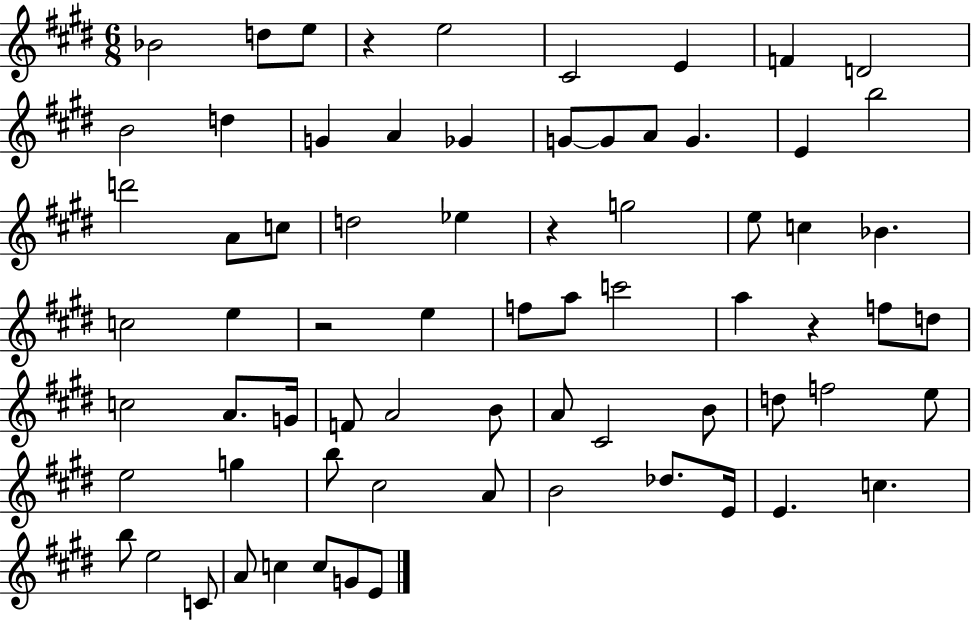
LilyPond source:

{
  \clef treble
  \numericTimeSignature
  \time 6/8
  \key e \major
  bes'2 d''8 e''8 | r4 e''2 | cis'2 e'4 | f'4 d'2 | \break b'2 d''4 | g'4 a'4 ges'4 | g'8~ g'8 a'8 g'4. | e'4 b''2 | \break d'''2 a'8 c''8 | d''2 ees''4 | r4 g''2 | e''8 c''4 bes'4. | \break c''2 e''4 | r2 e''4 | f''8 a''8 c'''2 | a''4 r4 f''8 d''8 | \break c''2 a'8. g'16 | f'8 a'2 b'8 | a'8 cis'2 b'8 | d''8 f''2 e''8 | \break e''2 g''4 | b''8 cis''2 a'8 | b'2 des''8. e'16 | e'4. c''4. | \break b''8 e''2 c'8 | a'8 c''4 c''8 g'8 e'8 | \bar "|."
}